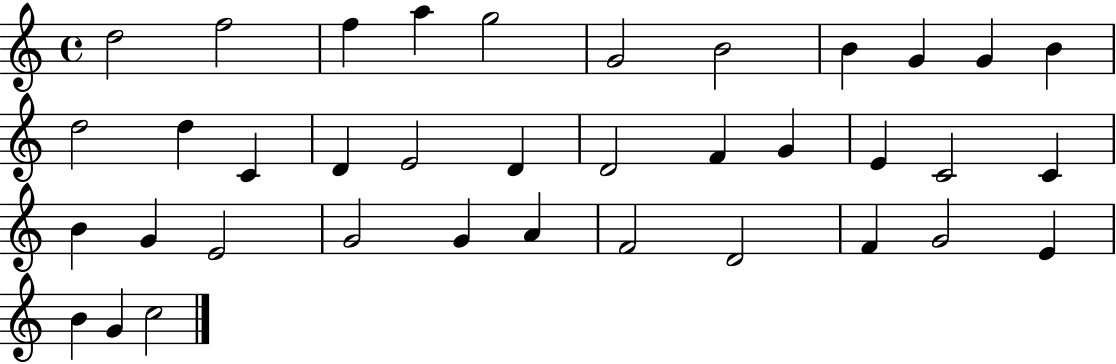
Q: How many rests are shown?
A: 0